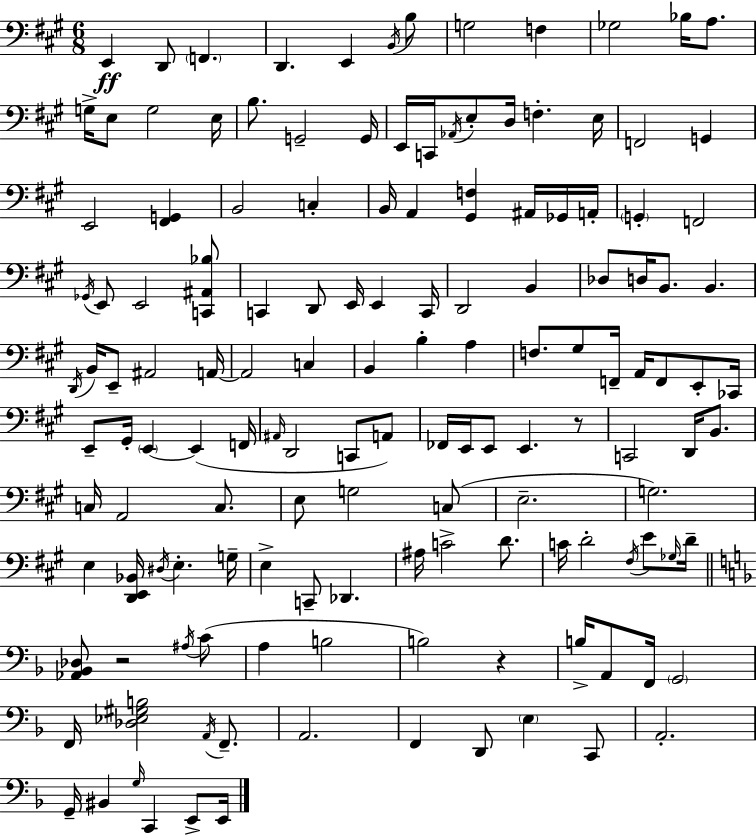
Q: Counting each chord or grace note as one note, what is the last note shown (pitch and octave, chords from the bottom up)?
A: E2